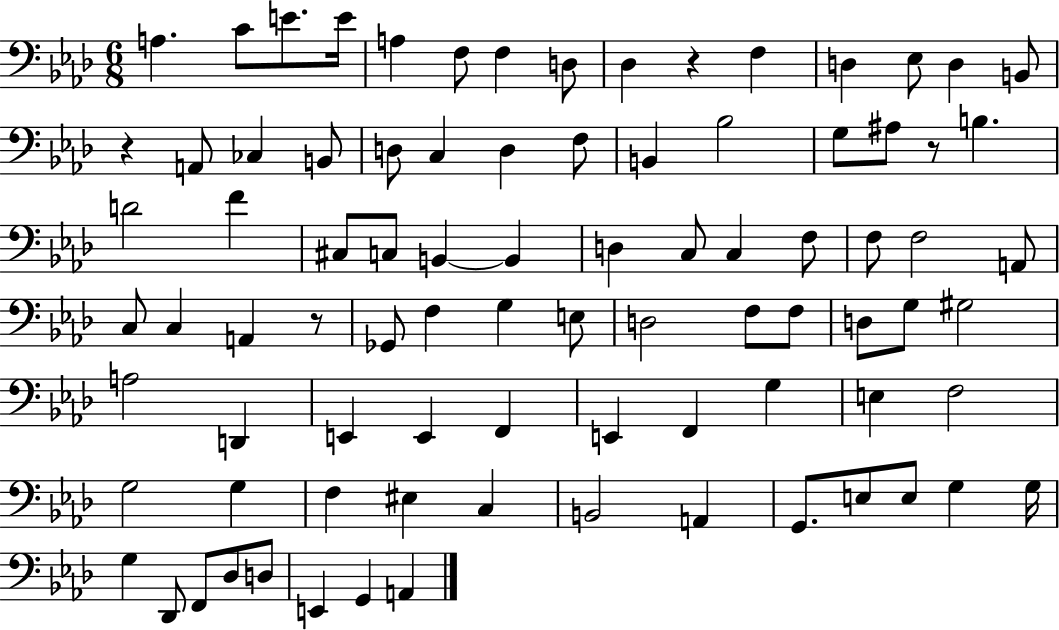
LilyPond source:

{
  \clef bass
  \numericTimeSignature
  \time 6/8
  \key aes \major
  a4. c'8 e'8. e'16 | a4 f8 f4 d8 | des4 r4 f4 | d4 ees8 d4 b,8 | \break r4 a,8 ces4 b,8 | d8 c4 d4 f8 | b,4 bes2 | g8 ais8 r8 b4. | \break d'2 f'4 | cis8 c8 b,4~ b,4 | d4 c8 c4 f8 | f8 f2 a,8 | \break c8 c4 a,4 r8 | ges,8 f4 g4 e8 | d2 f8 f8 | d8 g8 gis2 | \break a2 d,4 | e,4 e,4 f,4 | e,4 f,4 g4 | e4 f2 | \break g2 g4 | f4 eis4 c4 | b,2 a,4 | g,8. e8 e8 g4 g16 | \break g4 des,8 f,8 des8 d8 | e,4 g,4 a,4 | \bar "|."
}